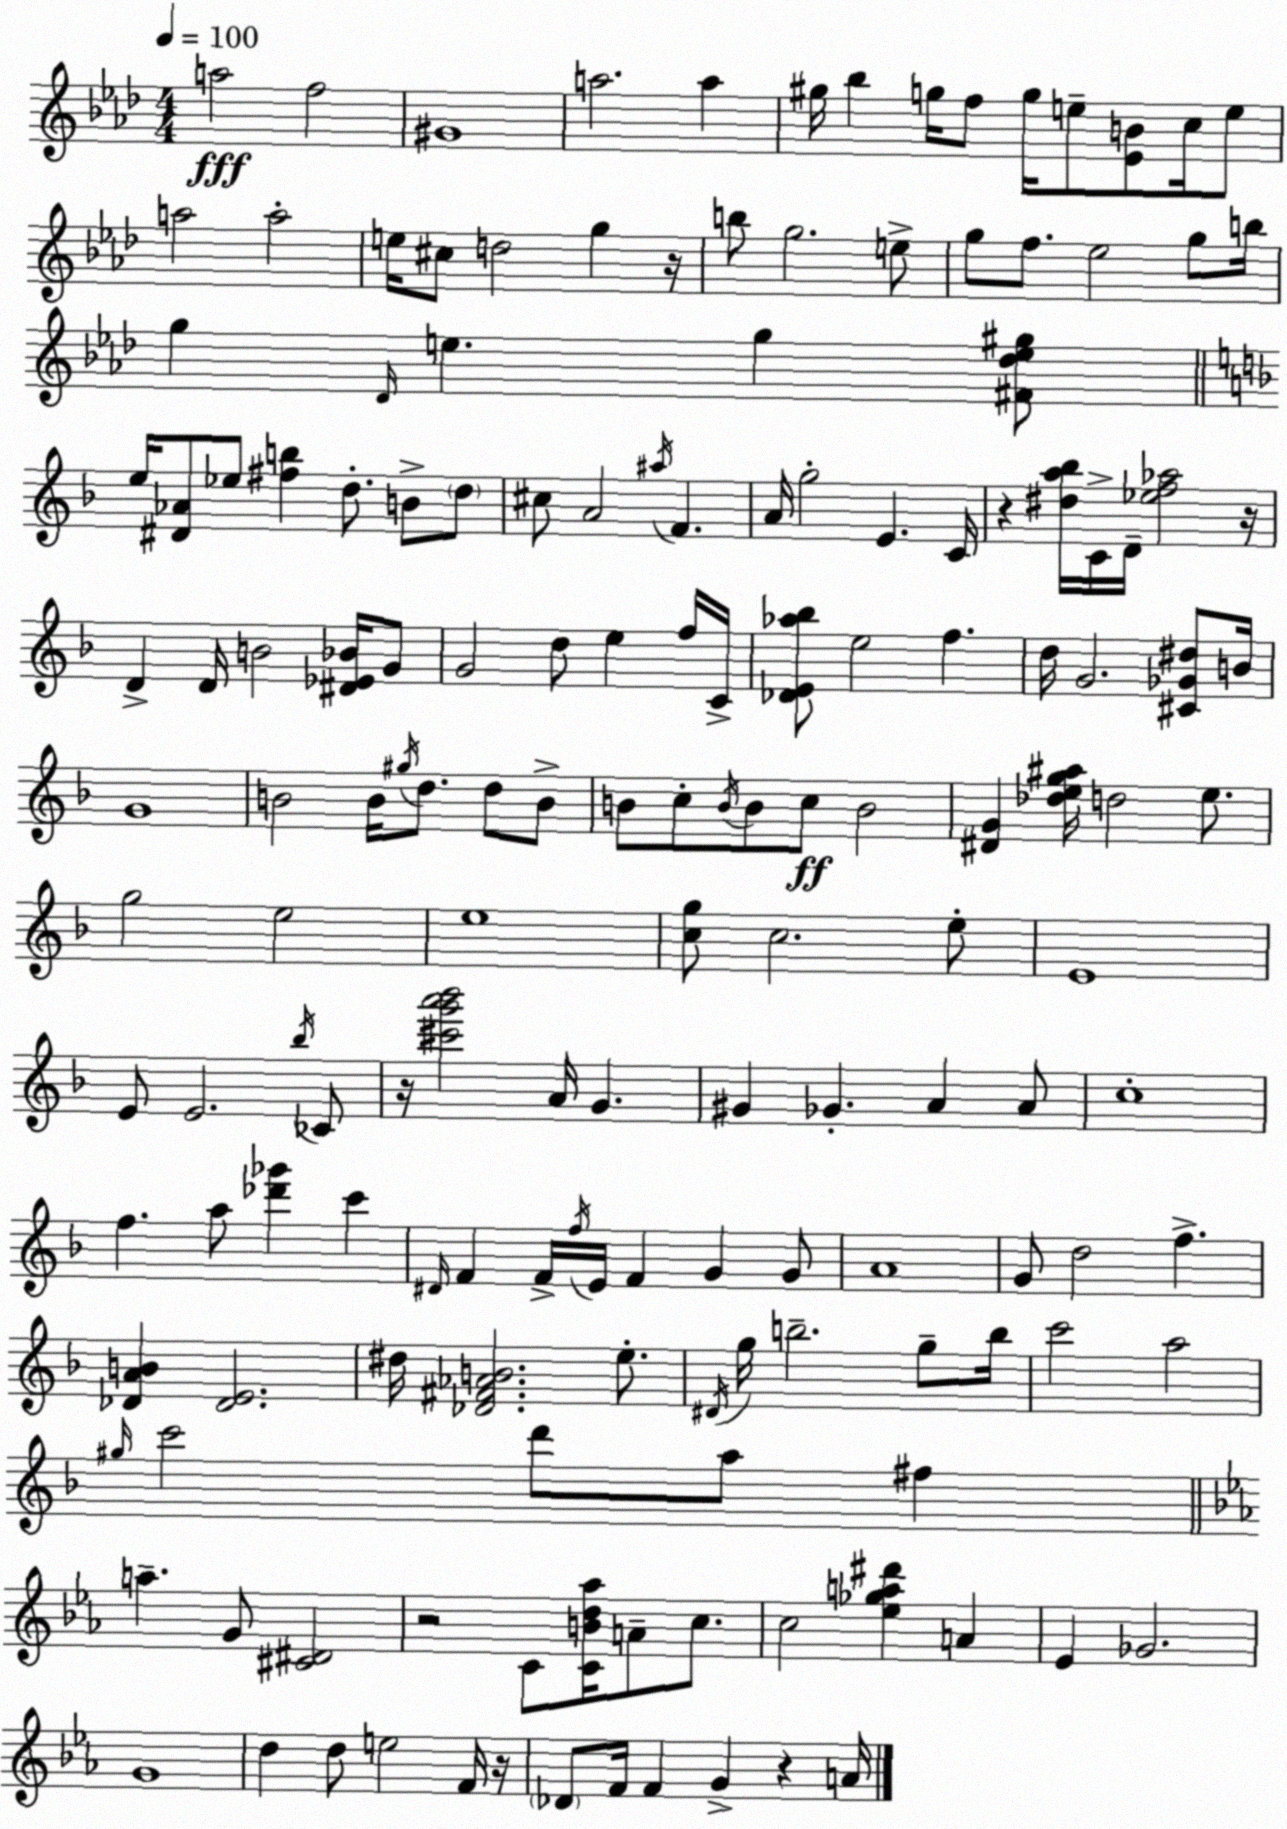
X:1
T:
M:4/4
L:1/8
Q:1/4=100
K:Fm
!fff!=a4 f4 | ^G8 | =a6 =a2 | ^g/2 b2 =g/2 f =g/2 !tenuto!=e [_E=B] c/2 =e |
=a4 .=a4 | =e/2 ^c =d4 g2 z/2 | =b g6 !accent!=e | g f3/2 e4 g =b/2 |
g2 {D/2} =e3 g2 [^Fd=e^g] ||
K:F
e/2 [^D_A] _e [^f=b]2 .=d3/2 !accent!=B =d | ^c A4 {/^a/2} F3 | A/2 .g4 E3 C/2 | z2 [^dab]/2 !accent!C/2 !tenuto!=D/2 [_ef_a]4 z/2 |
!accent!D2 D/2 =B4 [^D_E_B]/2 G | G4 d e2 f/2 !accent!C/2 | [_DE_ab] e4 f3 | d/2 G6 [^C_G^d] =B/2 |
G8 | =B4 =B/2 {/^g/2} d3/2 d !accent!=B | =B .c {/=B/2} =B !ff!c =B4 | [^DG]2 [_deg^a]/2 =d4 e3/2 |
g4 e4 | e8 | [cg] c6 .e | E8 |
E E6 {/b/2} _C | z/2 [^c'g'a'b']4 A/2 G3 | ^G2 ._G3 A2 A | .c8 |
f3 a [_d'_g']2 c'2 | {^D/2} F2 !accent!F/2 {/f/2} E/2 F2 G2 G | A8 | G d4 !accent!f3 |
[_DA=B]2 [_DE]6 | ^d/2 [_D^F_A=B]6 .e3/2 | {/^D/2} g/2 !tenuto!=b6 !tenuto!g =b/2 | c'4 a4 |
{^g/2} c'4 d' a ^f2 ||
K:Eb
!tenuto!=a3 G [^C^D]4 | z4 C [C=Bda]/2 !tenuto!=A c3/2 | c4 [e_g=a^d']2 =A2 | E2 _G6 |
G8 | d2 d =e4 F/2 z/2 | _D F/2 F2 !accent!G2 z2 =A/2 |]